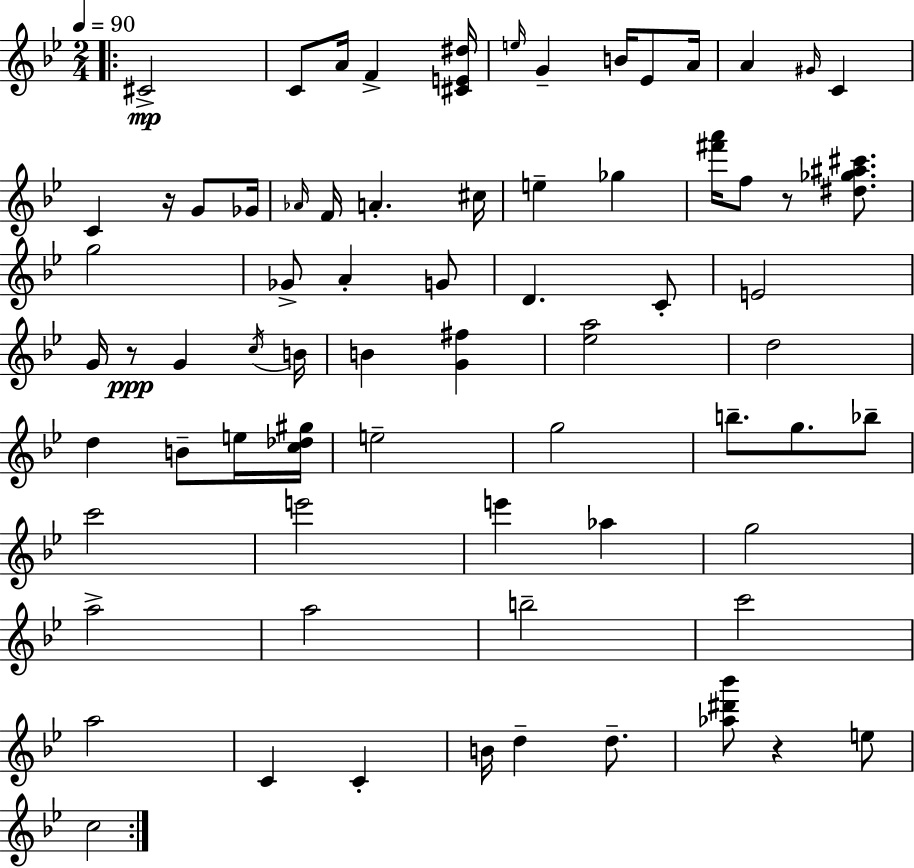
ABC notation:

X:1
T:
M:2/4
L:1/8
Q:1/4=90
K:Bb
|: !mp!!accent!^C4 | C A/2 !accent!F2 [^C=E^d]/2 | {=e/2} !tenuto!G2 =B/2 _E A/2 | A2 {^G/2} C2 |
C2 z/2 G _G/2 | {_A/2} F/2 .=A3 ^c/2 | !tenuto!=e2 _g2 | [^f'a']/2 =f z [^d_g^a^c']3/2 |
g4 | !accent!_G .A2 =G | D3 .C | =E4 |
G/2 !ppp!z G2 {/c/2} =B/2 | =B2 [G^f]2 | [ea]4 | d4 |
d2 !tenuto!=B =e/2 [c_d^g]/2 | !tenuto!=e4 | g4 | !tenuto!=b3/2 g3/2 !tenuto!_b |
c'4 | =e'4 | =e'2 _a2 | g4 |
!accent!a4 | a4 | !tenuto!=b4 | c'4 |
a4 | C2 .C2 | =B/2 !tenuto!d2 !tenuto!d3/2 | [_a^d'b'] z2 =e |
c4 :|